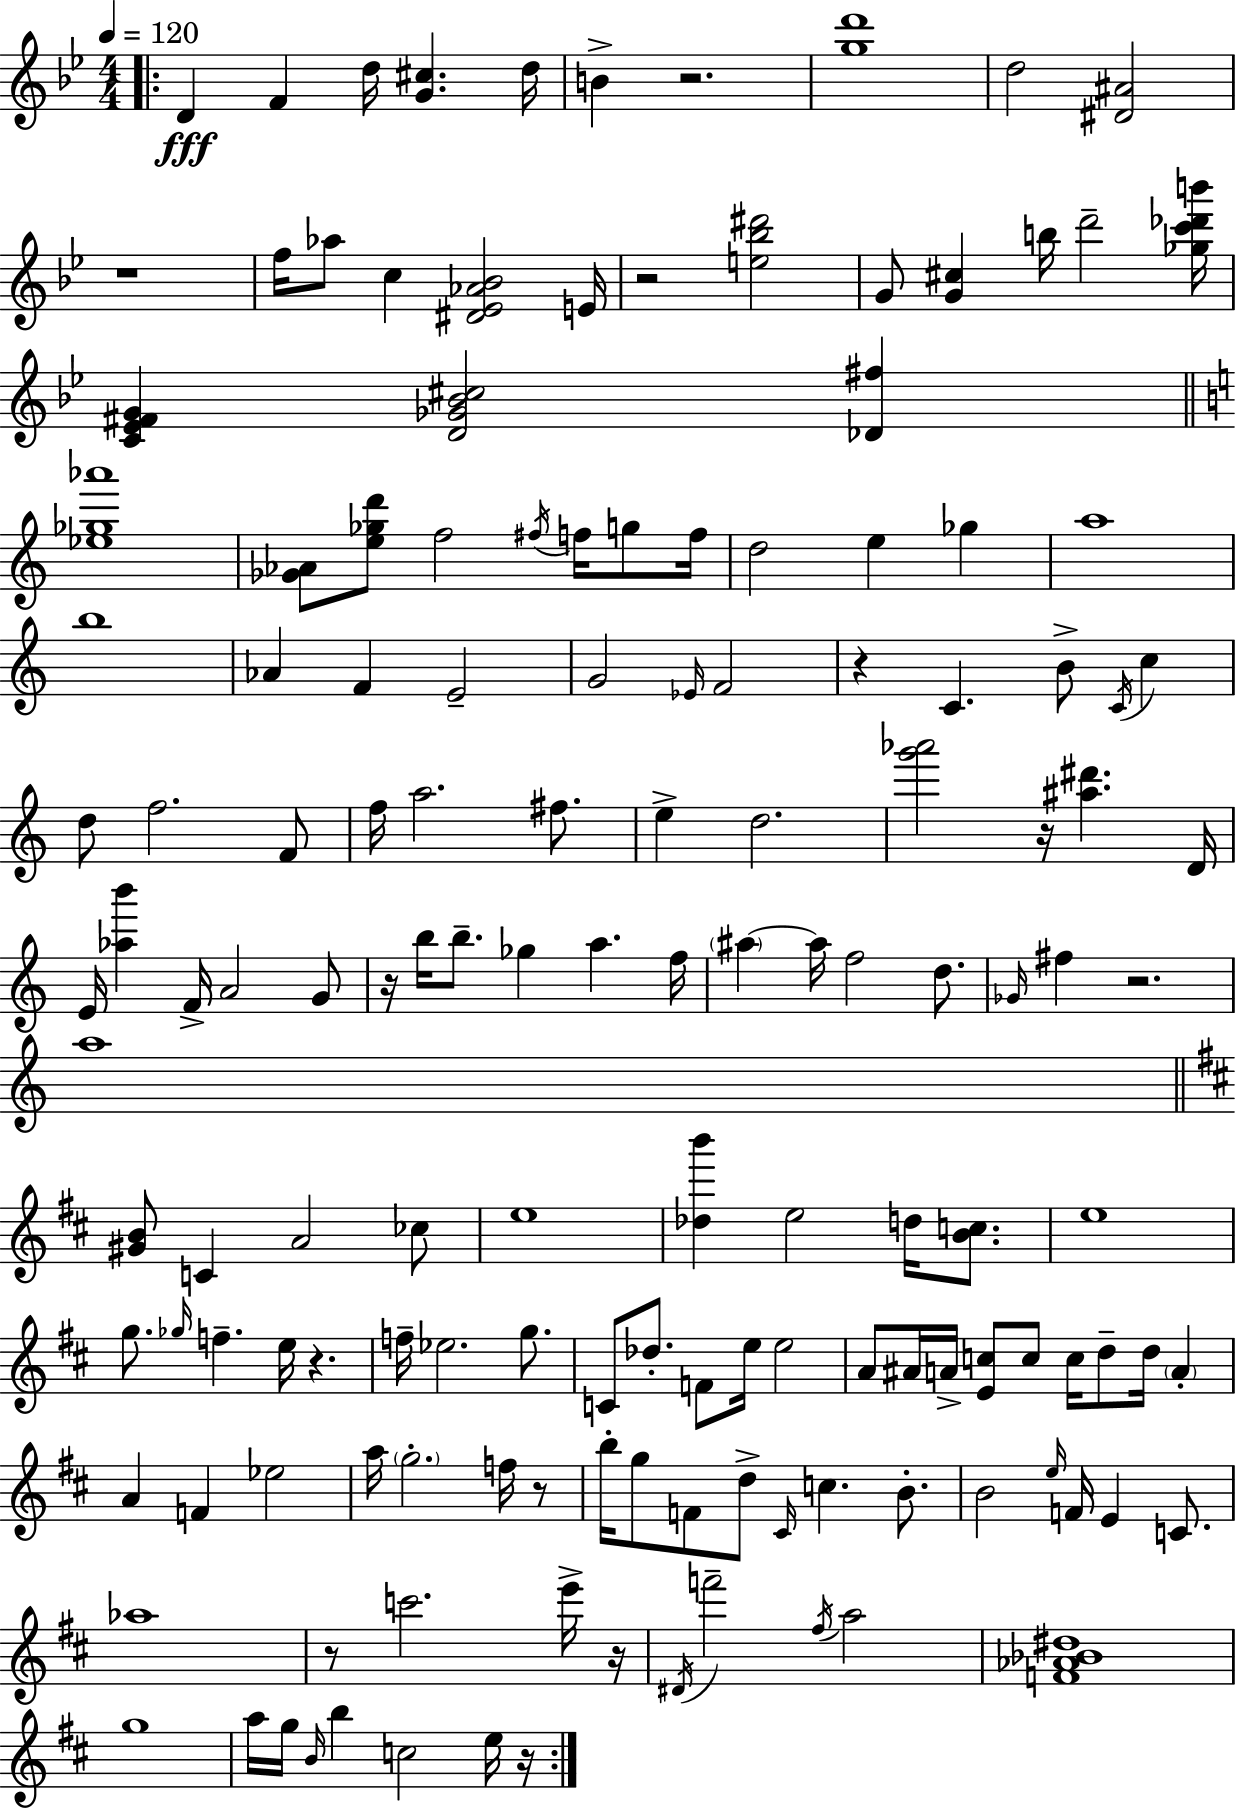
{
  \clef treble
  \numericTimeSignature
  \time 4/4
  \key bes \major
  \tempo 4 = 120
  \repeat volta 2 { \bar ".|:" d'4\fff f'4 d''16 <g' cis''>4. d''16 | b'4-> r2. | <g'' d'''>1 | d''2 <dis' ais'>2 | \break r1 | f''16 aes''8 c''4 <dis' ees' aes' bes'>2 e'16 | r2 <e'' bes'' dis'''>2 | g'8 <g' cis''>4 b''16 d'''2-- <ges'' c''' des''' b'''>16 | \break <c' ees' fis' g'>4 <d' ges' bes' cis''>2 <des' fis''>4 | \bar "||" \break \key c \major <ees'' ges'' aes'''>1 | <ges' aes'>8 <e'' ges'' d'''>8 f''2 \acciaccatura { fis''16 } f''16 g''8 f''16 | d''2 e''4 ges''4 | a''1 | \break b''1 | aes'4 f'4 e'2-- | g'2 \grace { ees'16 } f'2 | r4 c'4. b'8-> \acciaccatura { c'16 } c''4 | \break d''8 f''2. f'8 | f''16 a''2. fis''8. | e''4-> d''2. | <g''' aes'''>2 r16 <ais'' dis'''>4. d'16 | \break e'16 <aes'' b'''>4 f'16-> a'2 g'8 | r16 b''16 b''8.-- ges''4 a''4. f''16 | \parenthesize ais''4~ ais''16 f''2 d''8. | \grace { ges'16 } fis''4 r2. | \break a''1 | \bar "||" \break \key d \major <gis' b'>8 c'4 a'2 ces''8 | e''1 | <des'' b'''>4 e''2 d''16 <b' c''>8. | e''1 | \break g''8. \grace { ges''16 } f''4.-- e''16 r4. | f''16-- ees''2. g''8. | c'8 des''8.-. f'8 e''16 e''2 | a'8 ais'16 a'16-> <e' c''>8 c''8 c''16 d''8-- d''16 \parenthesize a'4-. | \break a'4 f'4 ees''2 | a''16 \parenthesize g''2.-. f''16 r8 | b''16-. g''8 f'8 d''8-> \grace { cis'16 } c''4. b'8.-. | b'2 \grace { e''16 } f'16 e'4 c'8. | \break aes''1 | r8 c'''2. e'''16-> r16 | \acciaccatura { dis'16 } f'''2-- \acciaccatura { fis''16 } a''2 | <f' aes' bes' dis''>1 | \break g''1 | a''16 g''16 \grace { b'16 } b''4 c''2 e''16 r16 | }
}